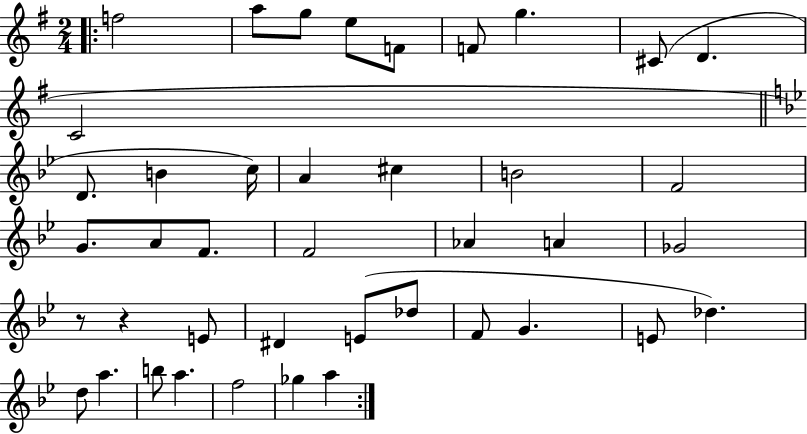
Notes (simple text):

F5/h A5/e G5/e E5/e F4/e F4/e G5/q. C#4/e D4/q. C4/h D4/e. B4/q C5/s A4/q C#5/q B4/h F4/h G4/e. A4/e F4/e. F4/h Ab4/q A4/q Gb4/h R/e R/q E4/e D#4/q E4/e Db5/e F4/e G4/q. E4/e Db5/q. D5/e A5/q. B5/e A5/q. F5/h Gb5/q A5/q